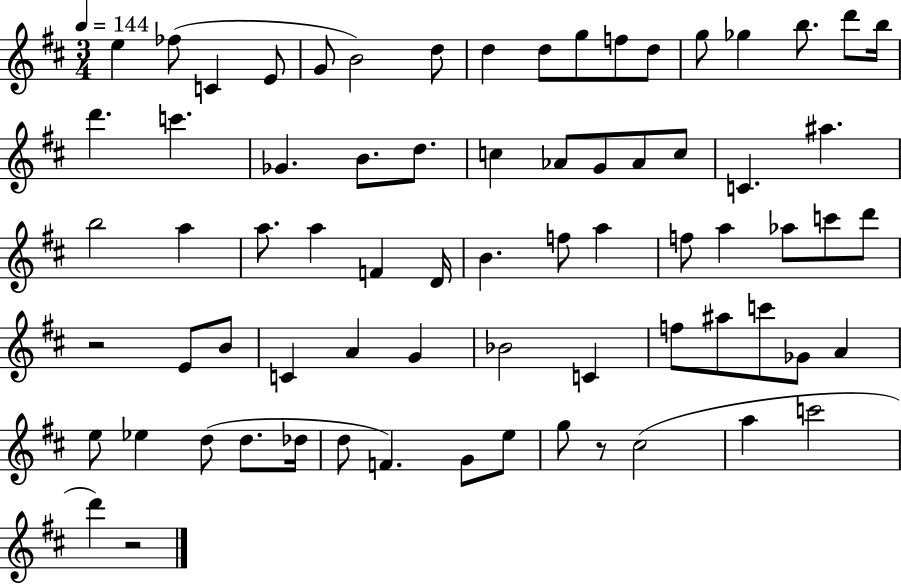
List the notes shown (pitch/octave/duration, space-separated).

E5/q Fb5/e C4/q E4/e G4/e B4/h D5/e D5/q D5/e G5/e F5/e D5/e G5/e Gb5/q B5/e. D6/e B5/s D6/q. C6/q. Gb4/q. B4/e. D5/e. C5/q Ab4/e G4/e Ab4/e C5/e C4/q. A#5/q. B5/h A5/q A5/e. A5/q F4/q D4/s B4/q. F5/e A5/q F5/e A5/q Ab5/e C6/e D6/e R/h E4/e B4/e C4/q A4/q G4/q Bb4/h C4/q F5/e A#5/e C6/e Gb4/e A4/q E5/e Eb5/q D5/e D5/e. Db5/s D5/e F4/q. G4/e E5/e G5/e R/e C#5/h A5/q C6/h D6/q R/h